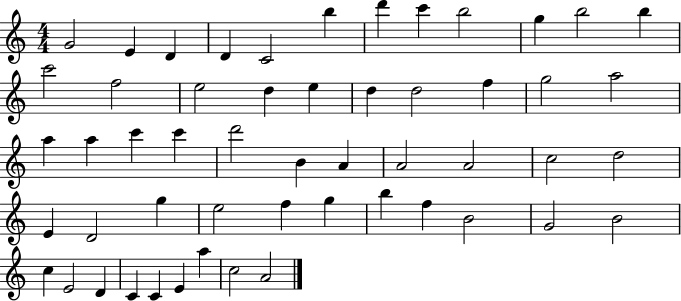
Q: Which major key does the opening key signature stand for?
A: C major